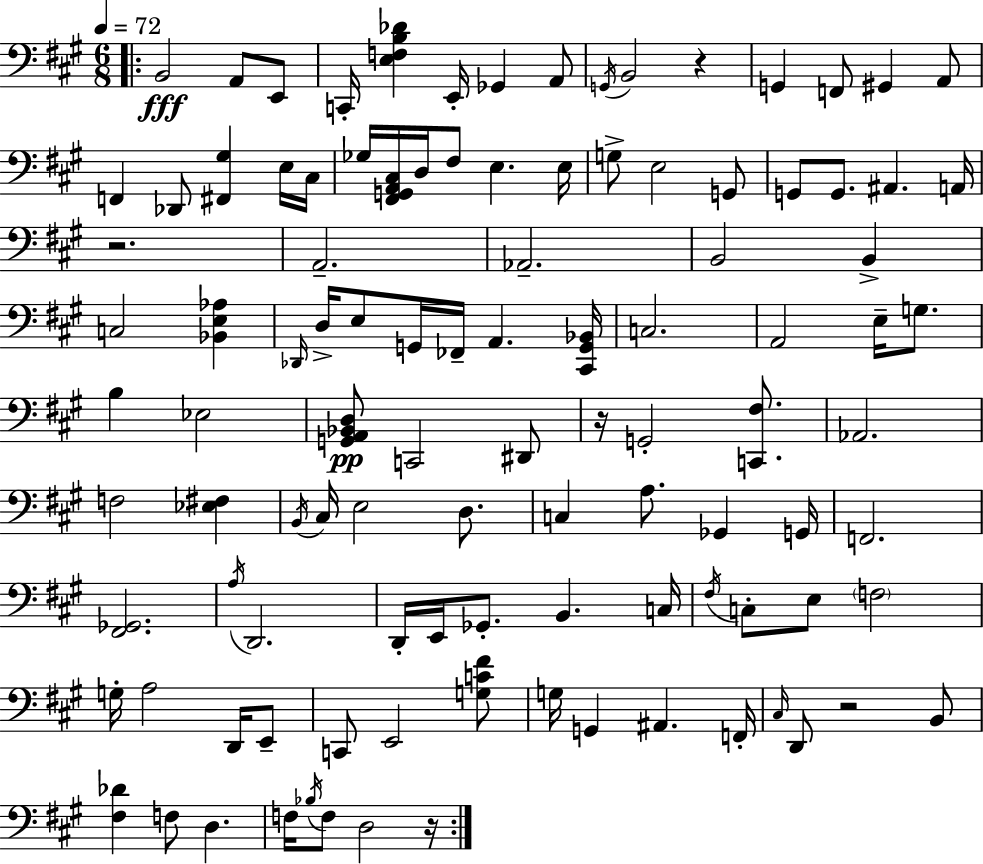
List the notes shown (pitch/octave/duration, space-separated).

B2/h A2/e E2/e C2/s [E3,F3,B3,Db4]/q E2/s Gb2/q A2/e {G2/s} B2/h R/q G2/q F2/e G#2/q A2/e F2/q Db2/e [F#2,G#3]/q E3/s C#3/s Gb3/s [F#2,G2,A2,C#3]/s D3/s F#3/e E3/q. E3/s G3/e E3/h G2/e G2/e G2/e. A#2/q. A2/s R/h. A2/h. Ab2/h. B2/h B2/q C3/h [Bb2,E3,Ab3]/q {Db2/s} D3/s E3/e G2/s Fb2/s A2/q. [C#2,G2,Bb2]/s C3/h. A2/h E3/s G3/e. B3/q Eb3/h [G2,A2,Bb2,D3]/e C2/h D#2/e R/s G2/h [C2,F#3]/e. Ab2/h. F3/h [Eb3,F#3]/q {B2/s} C#3/s E3/h D3/e. C3/q A3/e. Gb2/q G2/s F2/h. [F#2,Gb2]/h. {A3/s} D2/h. D2/s E2/s Gb2/e. B2/q. C3/s {F#3/s} C3/e E3/e F3/h G3/s A3/h D2/s E2/e C2/e E2/h [G3,C4,F#4]/e G3/s G2/q A#2/q. F2/s {C#3/s} D2/e R/h B2/e [F#3,Db4]/q F3/e D3/q. F3/s {Bb3/s} F3/e D3/h R/s